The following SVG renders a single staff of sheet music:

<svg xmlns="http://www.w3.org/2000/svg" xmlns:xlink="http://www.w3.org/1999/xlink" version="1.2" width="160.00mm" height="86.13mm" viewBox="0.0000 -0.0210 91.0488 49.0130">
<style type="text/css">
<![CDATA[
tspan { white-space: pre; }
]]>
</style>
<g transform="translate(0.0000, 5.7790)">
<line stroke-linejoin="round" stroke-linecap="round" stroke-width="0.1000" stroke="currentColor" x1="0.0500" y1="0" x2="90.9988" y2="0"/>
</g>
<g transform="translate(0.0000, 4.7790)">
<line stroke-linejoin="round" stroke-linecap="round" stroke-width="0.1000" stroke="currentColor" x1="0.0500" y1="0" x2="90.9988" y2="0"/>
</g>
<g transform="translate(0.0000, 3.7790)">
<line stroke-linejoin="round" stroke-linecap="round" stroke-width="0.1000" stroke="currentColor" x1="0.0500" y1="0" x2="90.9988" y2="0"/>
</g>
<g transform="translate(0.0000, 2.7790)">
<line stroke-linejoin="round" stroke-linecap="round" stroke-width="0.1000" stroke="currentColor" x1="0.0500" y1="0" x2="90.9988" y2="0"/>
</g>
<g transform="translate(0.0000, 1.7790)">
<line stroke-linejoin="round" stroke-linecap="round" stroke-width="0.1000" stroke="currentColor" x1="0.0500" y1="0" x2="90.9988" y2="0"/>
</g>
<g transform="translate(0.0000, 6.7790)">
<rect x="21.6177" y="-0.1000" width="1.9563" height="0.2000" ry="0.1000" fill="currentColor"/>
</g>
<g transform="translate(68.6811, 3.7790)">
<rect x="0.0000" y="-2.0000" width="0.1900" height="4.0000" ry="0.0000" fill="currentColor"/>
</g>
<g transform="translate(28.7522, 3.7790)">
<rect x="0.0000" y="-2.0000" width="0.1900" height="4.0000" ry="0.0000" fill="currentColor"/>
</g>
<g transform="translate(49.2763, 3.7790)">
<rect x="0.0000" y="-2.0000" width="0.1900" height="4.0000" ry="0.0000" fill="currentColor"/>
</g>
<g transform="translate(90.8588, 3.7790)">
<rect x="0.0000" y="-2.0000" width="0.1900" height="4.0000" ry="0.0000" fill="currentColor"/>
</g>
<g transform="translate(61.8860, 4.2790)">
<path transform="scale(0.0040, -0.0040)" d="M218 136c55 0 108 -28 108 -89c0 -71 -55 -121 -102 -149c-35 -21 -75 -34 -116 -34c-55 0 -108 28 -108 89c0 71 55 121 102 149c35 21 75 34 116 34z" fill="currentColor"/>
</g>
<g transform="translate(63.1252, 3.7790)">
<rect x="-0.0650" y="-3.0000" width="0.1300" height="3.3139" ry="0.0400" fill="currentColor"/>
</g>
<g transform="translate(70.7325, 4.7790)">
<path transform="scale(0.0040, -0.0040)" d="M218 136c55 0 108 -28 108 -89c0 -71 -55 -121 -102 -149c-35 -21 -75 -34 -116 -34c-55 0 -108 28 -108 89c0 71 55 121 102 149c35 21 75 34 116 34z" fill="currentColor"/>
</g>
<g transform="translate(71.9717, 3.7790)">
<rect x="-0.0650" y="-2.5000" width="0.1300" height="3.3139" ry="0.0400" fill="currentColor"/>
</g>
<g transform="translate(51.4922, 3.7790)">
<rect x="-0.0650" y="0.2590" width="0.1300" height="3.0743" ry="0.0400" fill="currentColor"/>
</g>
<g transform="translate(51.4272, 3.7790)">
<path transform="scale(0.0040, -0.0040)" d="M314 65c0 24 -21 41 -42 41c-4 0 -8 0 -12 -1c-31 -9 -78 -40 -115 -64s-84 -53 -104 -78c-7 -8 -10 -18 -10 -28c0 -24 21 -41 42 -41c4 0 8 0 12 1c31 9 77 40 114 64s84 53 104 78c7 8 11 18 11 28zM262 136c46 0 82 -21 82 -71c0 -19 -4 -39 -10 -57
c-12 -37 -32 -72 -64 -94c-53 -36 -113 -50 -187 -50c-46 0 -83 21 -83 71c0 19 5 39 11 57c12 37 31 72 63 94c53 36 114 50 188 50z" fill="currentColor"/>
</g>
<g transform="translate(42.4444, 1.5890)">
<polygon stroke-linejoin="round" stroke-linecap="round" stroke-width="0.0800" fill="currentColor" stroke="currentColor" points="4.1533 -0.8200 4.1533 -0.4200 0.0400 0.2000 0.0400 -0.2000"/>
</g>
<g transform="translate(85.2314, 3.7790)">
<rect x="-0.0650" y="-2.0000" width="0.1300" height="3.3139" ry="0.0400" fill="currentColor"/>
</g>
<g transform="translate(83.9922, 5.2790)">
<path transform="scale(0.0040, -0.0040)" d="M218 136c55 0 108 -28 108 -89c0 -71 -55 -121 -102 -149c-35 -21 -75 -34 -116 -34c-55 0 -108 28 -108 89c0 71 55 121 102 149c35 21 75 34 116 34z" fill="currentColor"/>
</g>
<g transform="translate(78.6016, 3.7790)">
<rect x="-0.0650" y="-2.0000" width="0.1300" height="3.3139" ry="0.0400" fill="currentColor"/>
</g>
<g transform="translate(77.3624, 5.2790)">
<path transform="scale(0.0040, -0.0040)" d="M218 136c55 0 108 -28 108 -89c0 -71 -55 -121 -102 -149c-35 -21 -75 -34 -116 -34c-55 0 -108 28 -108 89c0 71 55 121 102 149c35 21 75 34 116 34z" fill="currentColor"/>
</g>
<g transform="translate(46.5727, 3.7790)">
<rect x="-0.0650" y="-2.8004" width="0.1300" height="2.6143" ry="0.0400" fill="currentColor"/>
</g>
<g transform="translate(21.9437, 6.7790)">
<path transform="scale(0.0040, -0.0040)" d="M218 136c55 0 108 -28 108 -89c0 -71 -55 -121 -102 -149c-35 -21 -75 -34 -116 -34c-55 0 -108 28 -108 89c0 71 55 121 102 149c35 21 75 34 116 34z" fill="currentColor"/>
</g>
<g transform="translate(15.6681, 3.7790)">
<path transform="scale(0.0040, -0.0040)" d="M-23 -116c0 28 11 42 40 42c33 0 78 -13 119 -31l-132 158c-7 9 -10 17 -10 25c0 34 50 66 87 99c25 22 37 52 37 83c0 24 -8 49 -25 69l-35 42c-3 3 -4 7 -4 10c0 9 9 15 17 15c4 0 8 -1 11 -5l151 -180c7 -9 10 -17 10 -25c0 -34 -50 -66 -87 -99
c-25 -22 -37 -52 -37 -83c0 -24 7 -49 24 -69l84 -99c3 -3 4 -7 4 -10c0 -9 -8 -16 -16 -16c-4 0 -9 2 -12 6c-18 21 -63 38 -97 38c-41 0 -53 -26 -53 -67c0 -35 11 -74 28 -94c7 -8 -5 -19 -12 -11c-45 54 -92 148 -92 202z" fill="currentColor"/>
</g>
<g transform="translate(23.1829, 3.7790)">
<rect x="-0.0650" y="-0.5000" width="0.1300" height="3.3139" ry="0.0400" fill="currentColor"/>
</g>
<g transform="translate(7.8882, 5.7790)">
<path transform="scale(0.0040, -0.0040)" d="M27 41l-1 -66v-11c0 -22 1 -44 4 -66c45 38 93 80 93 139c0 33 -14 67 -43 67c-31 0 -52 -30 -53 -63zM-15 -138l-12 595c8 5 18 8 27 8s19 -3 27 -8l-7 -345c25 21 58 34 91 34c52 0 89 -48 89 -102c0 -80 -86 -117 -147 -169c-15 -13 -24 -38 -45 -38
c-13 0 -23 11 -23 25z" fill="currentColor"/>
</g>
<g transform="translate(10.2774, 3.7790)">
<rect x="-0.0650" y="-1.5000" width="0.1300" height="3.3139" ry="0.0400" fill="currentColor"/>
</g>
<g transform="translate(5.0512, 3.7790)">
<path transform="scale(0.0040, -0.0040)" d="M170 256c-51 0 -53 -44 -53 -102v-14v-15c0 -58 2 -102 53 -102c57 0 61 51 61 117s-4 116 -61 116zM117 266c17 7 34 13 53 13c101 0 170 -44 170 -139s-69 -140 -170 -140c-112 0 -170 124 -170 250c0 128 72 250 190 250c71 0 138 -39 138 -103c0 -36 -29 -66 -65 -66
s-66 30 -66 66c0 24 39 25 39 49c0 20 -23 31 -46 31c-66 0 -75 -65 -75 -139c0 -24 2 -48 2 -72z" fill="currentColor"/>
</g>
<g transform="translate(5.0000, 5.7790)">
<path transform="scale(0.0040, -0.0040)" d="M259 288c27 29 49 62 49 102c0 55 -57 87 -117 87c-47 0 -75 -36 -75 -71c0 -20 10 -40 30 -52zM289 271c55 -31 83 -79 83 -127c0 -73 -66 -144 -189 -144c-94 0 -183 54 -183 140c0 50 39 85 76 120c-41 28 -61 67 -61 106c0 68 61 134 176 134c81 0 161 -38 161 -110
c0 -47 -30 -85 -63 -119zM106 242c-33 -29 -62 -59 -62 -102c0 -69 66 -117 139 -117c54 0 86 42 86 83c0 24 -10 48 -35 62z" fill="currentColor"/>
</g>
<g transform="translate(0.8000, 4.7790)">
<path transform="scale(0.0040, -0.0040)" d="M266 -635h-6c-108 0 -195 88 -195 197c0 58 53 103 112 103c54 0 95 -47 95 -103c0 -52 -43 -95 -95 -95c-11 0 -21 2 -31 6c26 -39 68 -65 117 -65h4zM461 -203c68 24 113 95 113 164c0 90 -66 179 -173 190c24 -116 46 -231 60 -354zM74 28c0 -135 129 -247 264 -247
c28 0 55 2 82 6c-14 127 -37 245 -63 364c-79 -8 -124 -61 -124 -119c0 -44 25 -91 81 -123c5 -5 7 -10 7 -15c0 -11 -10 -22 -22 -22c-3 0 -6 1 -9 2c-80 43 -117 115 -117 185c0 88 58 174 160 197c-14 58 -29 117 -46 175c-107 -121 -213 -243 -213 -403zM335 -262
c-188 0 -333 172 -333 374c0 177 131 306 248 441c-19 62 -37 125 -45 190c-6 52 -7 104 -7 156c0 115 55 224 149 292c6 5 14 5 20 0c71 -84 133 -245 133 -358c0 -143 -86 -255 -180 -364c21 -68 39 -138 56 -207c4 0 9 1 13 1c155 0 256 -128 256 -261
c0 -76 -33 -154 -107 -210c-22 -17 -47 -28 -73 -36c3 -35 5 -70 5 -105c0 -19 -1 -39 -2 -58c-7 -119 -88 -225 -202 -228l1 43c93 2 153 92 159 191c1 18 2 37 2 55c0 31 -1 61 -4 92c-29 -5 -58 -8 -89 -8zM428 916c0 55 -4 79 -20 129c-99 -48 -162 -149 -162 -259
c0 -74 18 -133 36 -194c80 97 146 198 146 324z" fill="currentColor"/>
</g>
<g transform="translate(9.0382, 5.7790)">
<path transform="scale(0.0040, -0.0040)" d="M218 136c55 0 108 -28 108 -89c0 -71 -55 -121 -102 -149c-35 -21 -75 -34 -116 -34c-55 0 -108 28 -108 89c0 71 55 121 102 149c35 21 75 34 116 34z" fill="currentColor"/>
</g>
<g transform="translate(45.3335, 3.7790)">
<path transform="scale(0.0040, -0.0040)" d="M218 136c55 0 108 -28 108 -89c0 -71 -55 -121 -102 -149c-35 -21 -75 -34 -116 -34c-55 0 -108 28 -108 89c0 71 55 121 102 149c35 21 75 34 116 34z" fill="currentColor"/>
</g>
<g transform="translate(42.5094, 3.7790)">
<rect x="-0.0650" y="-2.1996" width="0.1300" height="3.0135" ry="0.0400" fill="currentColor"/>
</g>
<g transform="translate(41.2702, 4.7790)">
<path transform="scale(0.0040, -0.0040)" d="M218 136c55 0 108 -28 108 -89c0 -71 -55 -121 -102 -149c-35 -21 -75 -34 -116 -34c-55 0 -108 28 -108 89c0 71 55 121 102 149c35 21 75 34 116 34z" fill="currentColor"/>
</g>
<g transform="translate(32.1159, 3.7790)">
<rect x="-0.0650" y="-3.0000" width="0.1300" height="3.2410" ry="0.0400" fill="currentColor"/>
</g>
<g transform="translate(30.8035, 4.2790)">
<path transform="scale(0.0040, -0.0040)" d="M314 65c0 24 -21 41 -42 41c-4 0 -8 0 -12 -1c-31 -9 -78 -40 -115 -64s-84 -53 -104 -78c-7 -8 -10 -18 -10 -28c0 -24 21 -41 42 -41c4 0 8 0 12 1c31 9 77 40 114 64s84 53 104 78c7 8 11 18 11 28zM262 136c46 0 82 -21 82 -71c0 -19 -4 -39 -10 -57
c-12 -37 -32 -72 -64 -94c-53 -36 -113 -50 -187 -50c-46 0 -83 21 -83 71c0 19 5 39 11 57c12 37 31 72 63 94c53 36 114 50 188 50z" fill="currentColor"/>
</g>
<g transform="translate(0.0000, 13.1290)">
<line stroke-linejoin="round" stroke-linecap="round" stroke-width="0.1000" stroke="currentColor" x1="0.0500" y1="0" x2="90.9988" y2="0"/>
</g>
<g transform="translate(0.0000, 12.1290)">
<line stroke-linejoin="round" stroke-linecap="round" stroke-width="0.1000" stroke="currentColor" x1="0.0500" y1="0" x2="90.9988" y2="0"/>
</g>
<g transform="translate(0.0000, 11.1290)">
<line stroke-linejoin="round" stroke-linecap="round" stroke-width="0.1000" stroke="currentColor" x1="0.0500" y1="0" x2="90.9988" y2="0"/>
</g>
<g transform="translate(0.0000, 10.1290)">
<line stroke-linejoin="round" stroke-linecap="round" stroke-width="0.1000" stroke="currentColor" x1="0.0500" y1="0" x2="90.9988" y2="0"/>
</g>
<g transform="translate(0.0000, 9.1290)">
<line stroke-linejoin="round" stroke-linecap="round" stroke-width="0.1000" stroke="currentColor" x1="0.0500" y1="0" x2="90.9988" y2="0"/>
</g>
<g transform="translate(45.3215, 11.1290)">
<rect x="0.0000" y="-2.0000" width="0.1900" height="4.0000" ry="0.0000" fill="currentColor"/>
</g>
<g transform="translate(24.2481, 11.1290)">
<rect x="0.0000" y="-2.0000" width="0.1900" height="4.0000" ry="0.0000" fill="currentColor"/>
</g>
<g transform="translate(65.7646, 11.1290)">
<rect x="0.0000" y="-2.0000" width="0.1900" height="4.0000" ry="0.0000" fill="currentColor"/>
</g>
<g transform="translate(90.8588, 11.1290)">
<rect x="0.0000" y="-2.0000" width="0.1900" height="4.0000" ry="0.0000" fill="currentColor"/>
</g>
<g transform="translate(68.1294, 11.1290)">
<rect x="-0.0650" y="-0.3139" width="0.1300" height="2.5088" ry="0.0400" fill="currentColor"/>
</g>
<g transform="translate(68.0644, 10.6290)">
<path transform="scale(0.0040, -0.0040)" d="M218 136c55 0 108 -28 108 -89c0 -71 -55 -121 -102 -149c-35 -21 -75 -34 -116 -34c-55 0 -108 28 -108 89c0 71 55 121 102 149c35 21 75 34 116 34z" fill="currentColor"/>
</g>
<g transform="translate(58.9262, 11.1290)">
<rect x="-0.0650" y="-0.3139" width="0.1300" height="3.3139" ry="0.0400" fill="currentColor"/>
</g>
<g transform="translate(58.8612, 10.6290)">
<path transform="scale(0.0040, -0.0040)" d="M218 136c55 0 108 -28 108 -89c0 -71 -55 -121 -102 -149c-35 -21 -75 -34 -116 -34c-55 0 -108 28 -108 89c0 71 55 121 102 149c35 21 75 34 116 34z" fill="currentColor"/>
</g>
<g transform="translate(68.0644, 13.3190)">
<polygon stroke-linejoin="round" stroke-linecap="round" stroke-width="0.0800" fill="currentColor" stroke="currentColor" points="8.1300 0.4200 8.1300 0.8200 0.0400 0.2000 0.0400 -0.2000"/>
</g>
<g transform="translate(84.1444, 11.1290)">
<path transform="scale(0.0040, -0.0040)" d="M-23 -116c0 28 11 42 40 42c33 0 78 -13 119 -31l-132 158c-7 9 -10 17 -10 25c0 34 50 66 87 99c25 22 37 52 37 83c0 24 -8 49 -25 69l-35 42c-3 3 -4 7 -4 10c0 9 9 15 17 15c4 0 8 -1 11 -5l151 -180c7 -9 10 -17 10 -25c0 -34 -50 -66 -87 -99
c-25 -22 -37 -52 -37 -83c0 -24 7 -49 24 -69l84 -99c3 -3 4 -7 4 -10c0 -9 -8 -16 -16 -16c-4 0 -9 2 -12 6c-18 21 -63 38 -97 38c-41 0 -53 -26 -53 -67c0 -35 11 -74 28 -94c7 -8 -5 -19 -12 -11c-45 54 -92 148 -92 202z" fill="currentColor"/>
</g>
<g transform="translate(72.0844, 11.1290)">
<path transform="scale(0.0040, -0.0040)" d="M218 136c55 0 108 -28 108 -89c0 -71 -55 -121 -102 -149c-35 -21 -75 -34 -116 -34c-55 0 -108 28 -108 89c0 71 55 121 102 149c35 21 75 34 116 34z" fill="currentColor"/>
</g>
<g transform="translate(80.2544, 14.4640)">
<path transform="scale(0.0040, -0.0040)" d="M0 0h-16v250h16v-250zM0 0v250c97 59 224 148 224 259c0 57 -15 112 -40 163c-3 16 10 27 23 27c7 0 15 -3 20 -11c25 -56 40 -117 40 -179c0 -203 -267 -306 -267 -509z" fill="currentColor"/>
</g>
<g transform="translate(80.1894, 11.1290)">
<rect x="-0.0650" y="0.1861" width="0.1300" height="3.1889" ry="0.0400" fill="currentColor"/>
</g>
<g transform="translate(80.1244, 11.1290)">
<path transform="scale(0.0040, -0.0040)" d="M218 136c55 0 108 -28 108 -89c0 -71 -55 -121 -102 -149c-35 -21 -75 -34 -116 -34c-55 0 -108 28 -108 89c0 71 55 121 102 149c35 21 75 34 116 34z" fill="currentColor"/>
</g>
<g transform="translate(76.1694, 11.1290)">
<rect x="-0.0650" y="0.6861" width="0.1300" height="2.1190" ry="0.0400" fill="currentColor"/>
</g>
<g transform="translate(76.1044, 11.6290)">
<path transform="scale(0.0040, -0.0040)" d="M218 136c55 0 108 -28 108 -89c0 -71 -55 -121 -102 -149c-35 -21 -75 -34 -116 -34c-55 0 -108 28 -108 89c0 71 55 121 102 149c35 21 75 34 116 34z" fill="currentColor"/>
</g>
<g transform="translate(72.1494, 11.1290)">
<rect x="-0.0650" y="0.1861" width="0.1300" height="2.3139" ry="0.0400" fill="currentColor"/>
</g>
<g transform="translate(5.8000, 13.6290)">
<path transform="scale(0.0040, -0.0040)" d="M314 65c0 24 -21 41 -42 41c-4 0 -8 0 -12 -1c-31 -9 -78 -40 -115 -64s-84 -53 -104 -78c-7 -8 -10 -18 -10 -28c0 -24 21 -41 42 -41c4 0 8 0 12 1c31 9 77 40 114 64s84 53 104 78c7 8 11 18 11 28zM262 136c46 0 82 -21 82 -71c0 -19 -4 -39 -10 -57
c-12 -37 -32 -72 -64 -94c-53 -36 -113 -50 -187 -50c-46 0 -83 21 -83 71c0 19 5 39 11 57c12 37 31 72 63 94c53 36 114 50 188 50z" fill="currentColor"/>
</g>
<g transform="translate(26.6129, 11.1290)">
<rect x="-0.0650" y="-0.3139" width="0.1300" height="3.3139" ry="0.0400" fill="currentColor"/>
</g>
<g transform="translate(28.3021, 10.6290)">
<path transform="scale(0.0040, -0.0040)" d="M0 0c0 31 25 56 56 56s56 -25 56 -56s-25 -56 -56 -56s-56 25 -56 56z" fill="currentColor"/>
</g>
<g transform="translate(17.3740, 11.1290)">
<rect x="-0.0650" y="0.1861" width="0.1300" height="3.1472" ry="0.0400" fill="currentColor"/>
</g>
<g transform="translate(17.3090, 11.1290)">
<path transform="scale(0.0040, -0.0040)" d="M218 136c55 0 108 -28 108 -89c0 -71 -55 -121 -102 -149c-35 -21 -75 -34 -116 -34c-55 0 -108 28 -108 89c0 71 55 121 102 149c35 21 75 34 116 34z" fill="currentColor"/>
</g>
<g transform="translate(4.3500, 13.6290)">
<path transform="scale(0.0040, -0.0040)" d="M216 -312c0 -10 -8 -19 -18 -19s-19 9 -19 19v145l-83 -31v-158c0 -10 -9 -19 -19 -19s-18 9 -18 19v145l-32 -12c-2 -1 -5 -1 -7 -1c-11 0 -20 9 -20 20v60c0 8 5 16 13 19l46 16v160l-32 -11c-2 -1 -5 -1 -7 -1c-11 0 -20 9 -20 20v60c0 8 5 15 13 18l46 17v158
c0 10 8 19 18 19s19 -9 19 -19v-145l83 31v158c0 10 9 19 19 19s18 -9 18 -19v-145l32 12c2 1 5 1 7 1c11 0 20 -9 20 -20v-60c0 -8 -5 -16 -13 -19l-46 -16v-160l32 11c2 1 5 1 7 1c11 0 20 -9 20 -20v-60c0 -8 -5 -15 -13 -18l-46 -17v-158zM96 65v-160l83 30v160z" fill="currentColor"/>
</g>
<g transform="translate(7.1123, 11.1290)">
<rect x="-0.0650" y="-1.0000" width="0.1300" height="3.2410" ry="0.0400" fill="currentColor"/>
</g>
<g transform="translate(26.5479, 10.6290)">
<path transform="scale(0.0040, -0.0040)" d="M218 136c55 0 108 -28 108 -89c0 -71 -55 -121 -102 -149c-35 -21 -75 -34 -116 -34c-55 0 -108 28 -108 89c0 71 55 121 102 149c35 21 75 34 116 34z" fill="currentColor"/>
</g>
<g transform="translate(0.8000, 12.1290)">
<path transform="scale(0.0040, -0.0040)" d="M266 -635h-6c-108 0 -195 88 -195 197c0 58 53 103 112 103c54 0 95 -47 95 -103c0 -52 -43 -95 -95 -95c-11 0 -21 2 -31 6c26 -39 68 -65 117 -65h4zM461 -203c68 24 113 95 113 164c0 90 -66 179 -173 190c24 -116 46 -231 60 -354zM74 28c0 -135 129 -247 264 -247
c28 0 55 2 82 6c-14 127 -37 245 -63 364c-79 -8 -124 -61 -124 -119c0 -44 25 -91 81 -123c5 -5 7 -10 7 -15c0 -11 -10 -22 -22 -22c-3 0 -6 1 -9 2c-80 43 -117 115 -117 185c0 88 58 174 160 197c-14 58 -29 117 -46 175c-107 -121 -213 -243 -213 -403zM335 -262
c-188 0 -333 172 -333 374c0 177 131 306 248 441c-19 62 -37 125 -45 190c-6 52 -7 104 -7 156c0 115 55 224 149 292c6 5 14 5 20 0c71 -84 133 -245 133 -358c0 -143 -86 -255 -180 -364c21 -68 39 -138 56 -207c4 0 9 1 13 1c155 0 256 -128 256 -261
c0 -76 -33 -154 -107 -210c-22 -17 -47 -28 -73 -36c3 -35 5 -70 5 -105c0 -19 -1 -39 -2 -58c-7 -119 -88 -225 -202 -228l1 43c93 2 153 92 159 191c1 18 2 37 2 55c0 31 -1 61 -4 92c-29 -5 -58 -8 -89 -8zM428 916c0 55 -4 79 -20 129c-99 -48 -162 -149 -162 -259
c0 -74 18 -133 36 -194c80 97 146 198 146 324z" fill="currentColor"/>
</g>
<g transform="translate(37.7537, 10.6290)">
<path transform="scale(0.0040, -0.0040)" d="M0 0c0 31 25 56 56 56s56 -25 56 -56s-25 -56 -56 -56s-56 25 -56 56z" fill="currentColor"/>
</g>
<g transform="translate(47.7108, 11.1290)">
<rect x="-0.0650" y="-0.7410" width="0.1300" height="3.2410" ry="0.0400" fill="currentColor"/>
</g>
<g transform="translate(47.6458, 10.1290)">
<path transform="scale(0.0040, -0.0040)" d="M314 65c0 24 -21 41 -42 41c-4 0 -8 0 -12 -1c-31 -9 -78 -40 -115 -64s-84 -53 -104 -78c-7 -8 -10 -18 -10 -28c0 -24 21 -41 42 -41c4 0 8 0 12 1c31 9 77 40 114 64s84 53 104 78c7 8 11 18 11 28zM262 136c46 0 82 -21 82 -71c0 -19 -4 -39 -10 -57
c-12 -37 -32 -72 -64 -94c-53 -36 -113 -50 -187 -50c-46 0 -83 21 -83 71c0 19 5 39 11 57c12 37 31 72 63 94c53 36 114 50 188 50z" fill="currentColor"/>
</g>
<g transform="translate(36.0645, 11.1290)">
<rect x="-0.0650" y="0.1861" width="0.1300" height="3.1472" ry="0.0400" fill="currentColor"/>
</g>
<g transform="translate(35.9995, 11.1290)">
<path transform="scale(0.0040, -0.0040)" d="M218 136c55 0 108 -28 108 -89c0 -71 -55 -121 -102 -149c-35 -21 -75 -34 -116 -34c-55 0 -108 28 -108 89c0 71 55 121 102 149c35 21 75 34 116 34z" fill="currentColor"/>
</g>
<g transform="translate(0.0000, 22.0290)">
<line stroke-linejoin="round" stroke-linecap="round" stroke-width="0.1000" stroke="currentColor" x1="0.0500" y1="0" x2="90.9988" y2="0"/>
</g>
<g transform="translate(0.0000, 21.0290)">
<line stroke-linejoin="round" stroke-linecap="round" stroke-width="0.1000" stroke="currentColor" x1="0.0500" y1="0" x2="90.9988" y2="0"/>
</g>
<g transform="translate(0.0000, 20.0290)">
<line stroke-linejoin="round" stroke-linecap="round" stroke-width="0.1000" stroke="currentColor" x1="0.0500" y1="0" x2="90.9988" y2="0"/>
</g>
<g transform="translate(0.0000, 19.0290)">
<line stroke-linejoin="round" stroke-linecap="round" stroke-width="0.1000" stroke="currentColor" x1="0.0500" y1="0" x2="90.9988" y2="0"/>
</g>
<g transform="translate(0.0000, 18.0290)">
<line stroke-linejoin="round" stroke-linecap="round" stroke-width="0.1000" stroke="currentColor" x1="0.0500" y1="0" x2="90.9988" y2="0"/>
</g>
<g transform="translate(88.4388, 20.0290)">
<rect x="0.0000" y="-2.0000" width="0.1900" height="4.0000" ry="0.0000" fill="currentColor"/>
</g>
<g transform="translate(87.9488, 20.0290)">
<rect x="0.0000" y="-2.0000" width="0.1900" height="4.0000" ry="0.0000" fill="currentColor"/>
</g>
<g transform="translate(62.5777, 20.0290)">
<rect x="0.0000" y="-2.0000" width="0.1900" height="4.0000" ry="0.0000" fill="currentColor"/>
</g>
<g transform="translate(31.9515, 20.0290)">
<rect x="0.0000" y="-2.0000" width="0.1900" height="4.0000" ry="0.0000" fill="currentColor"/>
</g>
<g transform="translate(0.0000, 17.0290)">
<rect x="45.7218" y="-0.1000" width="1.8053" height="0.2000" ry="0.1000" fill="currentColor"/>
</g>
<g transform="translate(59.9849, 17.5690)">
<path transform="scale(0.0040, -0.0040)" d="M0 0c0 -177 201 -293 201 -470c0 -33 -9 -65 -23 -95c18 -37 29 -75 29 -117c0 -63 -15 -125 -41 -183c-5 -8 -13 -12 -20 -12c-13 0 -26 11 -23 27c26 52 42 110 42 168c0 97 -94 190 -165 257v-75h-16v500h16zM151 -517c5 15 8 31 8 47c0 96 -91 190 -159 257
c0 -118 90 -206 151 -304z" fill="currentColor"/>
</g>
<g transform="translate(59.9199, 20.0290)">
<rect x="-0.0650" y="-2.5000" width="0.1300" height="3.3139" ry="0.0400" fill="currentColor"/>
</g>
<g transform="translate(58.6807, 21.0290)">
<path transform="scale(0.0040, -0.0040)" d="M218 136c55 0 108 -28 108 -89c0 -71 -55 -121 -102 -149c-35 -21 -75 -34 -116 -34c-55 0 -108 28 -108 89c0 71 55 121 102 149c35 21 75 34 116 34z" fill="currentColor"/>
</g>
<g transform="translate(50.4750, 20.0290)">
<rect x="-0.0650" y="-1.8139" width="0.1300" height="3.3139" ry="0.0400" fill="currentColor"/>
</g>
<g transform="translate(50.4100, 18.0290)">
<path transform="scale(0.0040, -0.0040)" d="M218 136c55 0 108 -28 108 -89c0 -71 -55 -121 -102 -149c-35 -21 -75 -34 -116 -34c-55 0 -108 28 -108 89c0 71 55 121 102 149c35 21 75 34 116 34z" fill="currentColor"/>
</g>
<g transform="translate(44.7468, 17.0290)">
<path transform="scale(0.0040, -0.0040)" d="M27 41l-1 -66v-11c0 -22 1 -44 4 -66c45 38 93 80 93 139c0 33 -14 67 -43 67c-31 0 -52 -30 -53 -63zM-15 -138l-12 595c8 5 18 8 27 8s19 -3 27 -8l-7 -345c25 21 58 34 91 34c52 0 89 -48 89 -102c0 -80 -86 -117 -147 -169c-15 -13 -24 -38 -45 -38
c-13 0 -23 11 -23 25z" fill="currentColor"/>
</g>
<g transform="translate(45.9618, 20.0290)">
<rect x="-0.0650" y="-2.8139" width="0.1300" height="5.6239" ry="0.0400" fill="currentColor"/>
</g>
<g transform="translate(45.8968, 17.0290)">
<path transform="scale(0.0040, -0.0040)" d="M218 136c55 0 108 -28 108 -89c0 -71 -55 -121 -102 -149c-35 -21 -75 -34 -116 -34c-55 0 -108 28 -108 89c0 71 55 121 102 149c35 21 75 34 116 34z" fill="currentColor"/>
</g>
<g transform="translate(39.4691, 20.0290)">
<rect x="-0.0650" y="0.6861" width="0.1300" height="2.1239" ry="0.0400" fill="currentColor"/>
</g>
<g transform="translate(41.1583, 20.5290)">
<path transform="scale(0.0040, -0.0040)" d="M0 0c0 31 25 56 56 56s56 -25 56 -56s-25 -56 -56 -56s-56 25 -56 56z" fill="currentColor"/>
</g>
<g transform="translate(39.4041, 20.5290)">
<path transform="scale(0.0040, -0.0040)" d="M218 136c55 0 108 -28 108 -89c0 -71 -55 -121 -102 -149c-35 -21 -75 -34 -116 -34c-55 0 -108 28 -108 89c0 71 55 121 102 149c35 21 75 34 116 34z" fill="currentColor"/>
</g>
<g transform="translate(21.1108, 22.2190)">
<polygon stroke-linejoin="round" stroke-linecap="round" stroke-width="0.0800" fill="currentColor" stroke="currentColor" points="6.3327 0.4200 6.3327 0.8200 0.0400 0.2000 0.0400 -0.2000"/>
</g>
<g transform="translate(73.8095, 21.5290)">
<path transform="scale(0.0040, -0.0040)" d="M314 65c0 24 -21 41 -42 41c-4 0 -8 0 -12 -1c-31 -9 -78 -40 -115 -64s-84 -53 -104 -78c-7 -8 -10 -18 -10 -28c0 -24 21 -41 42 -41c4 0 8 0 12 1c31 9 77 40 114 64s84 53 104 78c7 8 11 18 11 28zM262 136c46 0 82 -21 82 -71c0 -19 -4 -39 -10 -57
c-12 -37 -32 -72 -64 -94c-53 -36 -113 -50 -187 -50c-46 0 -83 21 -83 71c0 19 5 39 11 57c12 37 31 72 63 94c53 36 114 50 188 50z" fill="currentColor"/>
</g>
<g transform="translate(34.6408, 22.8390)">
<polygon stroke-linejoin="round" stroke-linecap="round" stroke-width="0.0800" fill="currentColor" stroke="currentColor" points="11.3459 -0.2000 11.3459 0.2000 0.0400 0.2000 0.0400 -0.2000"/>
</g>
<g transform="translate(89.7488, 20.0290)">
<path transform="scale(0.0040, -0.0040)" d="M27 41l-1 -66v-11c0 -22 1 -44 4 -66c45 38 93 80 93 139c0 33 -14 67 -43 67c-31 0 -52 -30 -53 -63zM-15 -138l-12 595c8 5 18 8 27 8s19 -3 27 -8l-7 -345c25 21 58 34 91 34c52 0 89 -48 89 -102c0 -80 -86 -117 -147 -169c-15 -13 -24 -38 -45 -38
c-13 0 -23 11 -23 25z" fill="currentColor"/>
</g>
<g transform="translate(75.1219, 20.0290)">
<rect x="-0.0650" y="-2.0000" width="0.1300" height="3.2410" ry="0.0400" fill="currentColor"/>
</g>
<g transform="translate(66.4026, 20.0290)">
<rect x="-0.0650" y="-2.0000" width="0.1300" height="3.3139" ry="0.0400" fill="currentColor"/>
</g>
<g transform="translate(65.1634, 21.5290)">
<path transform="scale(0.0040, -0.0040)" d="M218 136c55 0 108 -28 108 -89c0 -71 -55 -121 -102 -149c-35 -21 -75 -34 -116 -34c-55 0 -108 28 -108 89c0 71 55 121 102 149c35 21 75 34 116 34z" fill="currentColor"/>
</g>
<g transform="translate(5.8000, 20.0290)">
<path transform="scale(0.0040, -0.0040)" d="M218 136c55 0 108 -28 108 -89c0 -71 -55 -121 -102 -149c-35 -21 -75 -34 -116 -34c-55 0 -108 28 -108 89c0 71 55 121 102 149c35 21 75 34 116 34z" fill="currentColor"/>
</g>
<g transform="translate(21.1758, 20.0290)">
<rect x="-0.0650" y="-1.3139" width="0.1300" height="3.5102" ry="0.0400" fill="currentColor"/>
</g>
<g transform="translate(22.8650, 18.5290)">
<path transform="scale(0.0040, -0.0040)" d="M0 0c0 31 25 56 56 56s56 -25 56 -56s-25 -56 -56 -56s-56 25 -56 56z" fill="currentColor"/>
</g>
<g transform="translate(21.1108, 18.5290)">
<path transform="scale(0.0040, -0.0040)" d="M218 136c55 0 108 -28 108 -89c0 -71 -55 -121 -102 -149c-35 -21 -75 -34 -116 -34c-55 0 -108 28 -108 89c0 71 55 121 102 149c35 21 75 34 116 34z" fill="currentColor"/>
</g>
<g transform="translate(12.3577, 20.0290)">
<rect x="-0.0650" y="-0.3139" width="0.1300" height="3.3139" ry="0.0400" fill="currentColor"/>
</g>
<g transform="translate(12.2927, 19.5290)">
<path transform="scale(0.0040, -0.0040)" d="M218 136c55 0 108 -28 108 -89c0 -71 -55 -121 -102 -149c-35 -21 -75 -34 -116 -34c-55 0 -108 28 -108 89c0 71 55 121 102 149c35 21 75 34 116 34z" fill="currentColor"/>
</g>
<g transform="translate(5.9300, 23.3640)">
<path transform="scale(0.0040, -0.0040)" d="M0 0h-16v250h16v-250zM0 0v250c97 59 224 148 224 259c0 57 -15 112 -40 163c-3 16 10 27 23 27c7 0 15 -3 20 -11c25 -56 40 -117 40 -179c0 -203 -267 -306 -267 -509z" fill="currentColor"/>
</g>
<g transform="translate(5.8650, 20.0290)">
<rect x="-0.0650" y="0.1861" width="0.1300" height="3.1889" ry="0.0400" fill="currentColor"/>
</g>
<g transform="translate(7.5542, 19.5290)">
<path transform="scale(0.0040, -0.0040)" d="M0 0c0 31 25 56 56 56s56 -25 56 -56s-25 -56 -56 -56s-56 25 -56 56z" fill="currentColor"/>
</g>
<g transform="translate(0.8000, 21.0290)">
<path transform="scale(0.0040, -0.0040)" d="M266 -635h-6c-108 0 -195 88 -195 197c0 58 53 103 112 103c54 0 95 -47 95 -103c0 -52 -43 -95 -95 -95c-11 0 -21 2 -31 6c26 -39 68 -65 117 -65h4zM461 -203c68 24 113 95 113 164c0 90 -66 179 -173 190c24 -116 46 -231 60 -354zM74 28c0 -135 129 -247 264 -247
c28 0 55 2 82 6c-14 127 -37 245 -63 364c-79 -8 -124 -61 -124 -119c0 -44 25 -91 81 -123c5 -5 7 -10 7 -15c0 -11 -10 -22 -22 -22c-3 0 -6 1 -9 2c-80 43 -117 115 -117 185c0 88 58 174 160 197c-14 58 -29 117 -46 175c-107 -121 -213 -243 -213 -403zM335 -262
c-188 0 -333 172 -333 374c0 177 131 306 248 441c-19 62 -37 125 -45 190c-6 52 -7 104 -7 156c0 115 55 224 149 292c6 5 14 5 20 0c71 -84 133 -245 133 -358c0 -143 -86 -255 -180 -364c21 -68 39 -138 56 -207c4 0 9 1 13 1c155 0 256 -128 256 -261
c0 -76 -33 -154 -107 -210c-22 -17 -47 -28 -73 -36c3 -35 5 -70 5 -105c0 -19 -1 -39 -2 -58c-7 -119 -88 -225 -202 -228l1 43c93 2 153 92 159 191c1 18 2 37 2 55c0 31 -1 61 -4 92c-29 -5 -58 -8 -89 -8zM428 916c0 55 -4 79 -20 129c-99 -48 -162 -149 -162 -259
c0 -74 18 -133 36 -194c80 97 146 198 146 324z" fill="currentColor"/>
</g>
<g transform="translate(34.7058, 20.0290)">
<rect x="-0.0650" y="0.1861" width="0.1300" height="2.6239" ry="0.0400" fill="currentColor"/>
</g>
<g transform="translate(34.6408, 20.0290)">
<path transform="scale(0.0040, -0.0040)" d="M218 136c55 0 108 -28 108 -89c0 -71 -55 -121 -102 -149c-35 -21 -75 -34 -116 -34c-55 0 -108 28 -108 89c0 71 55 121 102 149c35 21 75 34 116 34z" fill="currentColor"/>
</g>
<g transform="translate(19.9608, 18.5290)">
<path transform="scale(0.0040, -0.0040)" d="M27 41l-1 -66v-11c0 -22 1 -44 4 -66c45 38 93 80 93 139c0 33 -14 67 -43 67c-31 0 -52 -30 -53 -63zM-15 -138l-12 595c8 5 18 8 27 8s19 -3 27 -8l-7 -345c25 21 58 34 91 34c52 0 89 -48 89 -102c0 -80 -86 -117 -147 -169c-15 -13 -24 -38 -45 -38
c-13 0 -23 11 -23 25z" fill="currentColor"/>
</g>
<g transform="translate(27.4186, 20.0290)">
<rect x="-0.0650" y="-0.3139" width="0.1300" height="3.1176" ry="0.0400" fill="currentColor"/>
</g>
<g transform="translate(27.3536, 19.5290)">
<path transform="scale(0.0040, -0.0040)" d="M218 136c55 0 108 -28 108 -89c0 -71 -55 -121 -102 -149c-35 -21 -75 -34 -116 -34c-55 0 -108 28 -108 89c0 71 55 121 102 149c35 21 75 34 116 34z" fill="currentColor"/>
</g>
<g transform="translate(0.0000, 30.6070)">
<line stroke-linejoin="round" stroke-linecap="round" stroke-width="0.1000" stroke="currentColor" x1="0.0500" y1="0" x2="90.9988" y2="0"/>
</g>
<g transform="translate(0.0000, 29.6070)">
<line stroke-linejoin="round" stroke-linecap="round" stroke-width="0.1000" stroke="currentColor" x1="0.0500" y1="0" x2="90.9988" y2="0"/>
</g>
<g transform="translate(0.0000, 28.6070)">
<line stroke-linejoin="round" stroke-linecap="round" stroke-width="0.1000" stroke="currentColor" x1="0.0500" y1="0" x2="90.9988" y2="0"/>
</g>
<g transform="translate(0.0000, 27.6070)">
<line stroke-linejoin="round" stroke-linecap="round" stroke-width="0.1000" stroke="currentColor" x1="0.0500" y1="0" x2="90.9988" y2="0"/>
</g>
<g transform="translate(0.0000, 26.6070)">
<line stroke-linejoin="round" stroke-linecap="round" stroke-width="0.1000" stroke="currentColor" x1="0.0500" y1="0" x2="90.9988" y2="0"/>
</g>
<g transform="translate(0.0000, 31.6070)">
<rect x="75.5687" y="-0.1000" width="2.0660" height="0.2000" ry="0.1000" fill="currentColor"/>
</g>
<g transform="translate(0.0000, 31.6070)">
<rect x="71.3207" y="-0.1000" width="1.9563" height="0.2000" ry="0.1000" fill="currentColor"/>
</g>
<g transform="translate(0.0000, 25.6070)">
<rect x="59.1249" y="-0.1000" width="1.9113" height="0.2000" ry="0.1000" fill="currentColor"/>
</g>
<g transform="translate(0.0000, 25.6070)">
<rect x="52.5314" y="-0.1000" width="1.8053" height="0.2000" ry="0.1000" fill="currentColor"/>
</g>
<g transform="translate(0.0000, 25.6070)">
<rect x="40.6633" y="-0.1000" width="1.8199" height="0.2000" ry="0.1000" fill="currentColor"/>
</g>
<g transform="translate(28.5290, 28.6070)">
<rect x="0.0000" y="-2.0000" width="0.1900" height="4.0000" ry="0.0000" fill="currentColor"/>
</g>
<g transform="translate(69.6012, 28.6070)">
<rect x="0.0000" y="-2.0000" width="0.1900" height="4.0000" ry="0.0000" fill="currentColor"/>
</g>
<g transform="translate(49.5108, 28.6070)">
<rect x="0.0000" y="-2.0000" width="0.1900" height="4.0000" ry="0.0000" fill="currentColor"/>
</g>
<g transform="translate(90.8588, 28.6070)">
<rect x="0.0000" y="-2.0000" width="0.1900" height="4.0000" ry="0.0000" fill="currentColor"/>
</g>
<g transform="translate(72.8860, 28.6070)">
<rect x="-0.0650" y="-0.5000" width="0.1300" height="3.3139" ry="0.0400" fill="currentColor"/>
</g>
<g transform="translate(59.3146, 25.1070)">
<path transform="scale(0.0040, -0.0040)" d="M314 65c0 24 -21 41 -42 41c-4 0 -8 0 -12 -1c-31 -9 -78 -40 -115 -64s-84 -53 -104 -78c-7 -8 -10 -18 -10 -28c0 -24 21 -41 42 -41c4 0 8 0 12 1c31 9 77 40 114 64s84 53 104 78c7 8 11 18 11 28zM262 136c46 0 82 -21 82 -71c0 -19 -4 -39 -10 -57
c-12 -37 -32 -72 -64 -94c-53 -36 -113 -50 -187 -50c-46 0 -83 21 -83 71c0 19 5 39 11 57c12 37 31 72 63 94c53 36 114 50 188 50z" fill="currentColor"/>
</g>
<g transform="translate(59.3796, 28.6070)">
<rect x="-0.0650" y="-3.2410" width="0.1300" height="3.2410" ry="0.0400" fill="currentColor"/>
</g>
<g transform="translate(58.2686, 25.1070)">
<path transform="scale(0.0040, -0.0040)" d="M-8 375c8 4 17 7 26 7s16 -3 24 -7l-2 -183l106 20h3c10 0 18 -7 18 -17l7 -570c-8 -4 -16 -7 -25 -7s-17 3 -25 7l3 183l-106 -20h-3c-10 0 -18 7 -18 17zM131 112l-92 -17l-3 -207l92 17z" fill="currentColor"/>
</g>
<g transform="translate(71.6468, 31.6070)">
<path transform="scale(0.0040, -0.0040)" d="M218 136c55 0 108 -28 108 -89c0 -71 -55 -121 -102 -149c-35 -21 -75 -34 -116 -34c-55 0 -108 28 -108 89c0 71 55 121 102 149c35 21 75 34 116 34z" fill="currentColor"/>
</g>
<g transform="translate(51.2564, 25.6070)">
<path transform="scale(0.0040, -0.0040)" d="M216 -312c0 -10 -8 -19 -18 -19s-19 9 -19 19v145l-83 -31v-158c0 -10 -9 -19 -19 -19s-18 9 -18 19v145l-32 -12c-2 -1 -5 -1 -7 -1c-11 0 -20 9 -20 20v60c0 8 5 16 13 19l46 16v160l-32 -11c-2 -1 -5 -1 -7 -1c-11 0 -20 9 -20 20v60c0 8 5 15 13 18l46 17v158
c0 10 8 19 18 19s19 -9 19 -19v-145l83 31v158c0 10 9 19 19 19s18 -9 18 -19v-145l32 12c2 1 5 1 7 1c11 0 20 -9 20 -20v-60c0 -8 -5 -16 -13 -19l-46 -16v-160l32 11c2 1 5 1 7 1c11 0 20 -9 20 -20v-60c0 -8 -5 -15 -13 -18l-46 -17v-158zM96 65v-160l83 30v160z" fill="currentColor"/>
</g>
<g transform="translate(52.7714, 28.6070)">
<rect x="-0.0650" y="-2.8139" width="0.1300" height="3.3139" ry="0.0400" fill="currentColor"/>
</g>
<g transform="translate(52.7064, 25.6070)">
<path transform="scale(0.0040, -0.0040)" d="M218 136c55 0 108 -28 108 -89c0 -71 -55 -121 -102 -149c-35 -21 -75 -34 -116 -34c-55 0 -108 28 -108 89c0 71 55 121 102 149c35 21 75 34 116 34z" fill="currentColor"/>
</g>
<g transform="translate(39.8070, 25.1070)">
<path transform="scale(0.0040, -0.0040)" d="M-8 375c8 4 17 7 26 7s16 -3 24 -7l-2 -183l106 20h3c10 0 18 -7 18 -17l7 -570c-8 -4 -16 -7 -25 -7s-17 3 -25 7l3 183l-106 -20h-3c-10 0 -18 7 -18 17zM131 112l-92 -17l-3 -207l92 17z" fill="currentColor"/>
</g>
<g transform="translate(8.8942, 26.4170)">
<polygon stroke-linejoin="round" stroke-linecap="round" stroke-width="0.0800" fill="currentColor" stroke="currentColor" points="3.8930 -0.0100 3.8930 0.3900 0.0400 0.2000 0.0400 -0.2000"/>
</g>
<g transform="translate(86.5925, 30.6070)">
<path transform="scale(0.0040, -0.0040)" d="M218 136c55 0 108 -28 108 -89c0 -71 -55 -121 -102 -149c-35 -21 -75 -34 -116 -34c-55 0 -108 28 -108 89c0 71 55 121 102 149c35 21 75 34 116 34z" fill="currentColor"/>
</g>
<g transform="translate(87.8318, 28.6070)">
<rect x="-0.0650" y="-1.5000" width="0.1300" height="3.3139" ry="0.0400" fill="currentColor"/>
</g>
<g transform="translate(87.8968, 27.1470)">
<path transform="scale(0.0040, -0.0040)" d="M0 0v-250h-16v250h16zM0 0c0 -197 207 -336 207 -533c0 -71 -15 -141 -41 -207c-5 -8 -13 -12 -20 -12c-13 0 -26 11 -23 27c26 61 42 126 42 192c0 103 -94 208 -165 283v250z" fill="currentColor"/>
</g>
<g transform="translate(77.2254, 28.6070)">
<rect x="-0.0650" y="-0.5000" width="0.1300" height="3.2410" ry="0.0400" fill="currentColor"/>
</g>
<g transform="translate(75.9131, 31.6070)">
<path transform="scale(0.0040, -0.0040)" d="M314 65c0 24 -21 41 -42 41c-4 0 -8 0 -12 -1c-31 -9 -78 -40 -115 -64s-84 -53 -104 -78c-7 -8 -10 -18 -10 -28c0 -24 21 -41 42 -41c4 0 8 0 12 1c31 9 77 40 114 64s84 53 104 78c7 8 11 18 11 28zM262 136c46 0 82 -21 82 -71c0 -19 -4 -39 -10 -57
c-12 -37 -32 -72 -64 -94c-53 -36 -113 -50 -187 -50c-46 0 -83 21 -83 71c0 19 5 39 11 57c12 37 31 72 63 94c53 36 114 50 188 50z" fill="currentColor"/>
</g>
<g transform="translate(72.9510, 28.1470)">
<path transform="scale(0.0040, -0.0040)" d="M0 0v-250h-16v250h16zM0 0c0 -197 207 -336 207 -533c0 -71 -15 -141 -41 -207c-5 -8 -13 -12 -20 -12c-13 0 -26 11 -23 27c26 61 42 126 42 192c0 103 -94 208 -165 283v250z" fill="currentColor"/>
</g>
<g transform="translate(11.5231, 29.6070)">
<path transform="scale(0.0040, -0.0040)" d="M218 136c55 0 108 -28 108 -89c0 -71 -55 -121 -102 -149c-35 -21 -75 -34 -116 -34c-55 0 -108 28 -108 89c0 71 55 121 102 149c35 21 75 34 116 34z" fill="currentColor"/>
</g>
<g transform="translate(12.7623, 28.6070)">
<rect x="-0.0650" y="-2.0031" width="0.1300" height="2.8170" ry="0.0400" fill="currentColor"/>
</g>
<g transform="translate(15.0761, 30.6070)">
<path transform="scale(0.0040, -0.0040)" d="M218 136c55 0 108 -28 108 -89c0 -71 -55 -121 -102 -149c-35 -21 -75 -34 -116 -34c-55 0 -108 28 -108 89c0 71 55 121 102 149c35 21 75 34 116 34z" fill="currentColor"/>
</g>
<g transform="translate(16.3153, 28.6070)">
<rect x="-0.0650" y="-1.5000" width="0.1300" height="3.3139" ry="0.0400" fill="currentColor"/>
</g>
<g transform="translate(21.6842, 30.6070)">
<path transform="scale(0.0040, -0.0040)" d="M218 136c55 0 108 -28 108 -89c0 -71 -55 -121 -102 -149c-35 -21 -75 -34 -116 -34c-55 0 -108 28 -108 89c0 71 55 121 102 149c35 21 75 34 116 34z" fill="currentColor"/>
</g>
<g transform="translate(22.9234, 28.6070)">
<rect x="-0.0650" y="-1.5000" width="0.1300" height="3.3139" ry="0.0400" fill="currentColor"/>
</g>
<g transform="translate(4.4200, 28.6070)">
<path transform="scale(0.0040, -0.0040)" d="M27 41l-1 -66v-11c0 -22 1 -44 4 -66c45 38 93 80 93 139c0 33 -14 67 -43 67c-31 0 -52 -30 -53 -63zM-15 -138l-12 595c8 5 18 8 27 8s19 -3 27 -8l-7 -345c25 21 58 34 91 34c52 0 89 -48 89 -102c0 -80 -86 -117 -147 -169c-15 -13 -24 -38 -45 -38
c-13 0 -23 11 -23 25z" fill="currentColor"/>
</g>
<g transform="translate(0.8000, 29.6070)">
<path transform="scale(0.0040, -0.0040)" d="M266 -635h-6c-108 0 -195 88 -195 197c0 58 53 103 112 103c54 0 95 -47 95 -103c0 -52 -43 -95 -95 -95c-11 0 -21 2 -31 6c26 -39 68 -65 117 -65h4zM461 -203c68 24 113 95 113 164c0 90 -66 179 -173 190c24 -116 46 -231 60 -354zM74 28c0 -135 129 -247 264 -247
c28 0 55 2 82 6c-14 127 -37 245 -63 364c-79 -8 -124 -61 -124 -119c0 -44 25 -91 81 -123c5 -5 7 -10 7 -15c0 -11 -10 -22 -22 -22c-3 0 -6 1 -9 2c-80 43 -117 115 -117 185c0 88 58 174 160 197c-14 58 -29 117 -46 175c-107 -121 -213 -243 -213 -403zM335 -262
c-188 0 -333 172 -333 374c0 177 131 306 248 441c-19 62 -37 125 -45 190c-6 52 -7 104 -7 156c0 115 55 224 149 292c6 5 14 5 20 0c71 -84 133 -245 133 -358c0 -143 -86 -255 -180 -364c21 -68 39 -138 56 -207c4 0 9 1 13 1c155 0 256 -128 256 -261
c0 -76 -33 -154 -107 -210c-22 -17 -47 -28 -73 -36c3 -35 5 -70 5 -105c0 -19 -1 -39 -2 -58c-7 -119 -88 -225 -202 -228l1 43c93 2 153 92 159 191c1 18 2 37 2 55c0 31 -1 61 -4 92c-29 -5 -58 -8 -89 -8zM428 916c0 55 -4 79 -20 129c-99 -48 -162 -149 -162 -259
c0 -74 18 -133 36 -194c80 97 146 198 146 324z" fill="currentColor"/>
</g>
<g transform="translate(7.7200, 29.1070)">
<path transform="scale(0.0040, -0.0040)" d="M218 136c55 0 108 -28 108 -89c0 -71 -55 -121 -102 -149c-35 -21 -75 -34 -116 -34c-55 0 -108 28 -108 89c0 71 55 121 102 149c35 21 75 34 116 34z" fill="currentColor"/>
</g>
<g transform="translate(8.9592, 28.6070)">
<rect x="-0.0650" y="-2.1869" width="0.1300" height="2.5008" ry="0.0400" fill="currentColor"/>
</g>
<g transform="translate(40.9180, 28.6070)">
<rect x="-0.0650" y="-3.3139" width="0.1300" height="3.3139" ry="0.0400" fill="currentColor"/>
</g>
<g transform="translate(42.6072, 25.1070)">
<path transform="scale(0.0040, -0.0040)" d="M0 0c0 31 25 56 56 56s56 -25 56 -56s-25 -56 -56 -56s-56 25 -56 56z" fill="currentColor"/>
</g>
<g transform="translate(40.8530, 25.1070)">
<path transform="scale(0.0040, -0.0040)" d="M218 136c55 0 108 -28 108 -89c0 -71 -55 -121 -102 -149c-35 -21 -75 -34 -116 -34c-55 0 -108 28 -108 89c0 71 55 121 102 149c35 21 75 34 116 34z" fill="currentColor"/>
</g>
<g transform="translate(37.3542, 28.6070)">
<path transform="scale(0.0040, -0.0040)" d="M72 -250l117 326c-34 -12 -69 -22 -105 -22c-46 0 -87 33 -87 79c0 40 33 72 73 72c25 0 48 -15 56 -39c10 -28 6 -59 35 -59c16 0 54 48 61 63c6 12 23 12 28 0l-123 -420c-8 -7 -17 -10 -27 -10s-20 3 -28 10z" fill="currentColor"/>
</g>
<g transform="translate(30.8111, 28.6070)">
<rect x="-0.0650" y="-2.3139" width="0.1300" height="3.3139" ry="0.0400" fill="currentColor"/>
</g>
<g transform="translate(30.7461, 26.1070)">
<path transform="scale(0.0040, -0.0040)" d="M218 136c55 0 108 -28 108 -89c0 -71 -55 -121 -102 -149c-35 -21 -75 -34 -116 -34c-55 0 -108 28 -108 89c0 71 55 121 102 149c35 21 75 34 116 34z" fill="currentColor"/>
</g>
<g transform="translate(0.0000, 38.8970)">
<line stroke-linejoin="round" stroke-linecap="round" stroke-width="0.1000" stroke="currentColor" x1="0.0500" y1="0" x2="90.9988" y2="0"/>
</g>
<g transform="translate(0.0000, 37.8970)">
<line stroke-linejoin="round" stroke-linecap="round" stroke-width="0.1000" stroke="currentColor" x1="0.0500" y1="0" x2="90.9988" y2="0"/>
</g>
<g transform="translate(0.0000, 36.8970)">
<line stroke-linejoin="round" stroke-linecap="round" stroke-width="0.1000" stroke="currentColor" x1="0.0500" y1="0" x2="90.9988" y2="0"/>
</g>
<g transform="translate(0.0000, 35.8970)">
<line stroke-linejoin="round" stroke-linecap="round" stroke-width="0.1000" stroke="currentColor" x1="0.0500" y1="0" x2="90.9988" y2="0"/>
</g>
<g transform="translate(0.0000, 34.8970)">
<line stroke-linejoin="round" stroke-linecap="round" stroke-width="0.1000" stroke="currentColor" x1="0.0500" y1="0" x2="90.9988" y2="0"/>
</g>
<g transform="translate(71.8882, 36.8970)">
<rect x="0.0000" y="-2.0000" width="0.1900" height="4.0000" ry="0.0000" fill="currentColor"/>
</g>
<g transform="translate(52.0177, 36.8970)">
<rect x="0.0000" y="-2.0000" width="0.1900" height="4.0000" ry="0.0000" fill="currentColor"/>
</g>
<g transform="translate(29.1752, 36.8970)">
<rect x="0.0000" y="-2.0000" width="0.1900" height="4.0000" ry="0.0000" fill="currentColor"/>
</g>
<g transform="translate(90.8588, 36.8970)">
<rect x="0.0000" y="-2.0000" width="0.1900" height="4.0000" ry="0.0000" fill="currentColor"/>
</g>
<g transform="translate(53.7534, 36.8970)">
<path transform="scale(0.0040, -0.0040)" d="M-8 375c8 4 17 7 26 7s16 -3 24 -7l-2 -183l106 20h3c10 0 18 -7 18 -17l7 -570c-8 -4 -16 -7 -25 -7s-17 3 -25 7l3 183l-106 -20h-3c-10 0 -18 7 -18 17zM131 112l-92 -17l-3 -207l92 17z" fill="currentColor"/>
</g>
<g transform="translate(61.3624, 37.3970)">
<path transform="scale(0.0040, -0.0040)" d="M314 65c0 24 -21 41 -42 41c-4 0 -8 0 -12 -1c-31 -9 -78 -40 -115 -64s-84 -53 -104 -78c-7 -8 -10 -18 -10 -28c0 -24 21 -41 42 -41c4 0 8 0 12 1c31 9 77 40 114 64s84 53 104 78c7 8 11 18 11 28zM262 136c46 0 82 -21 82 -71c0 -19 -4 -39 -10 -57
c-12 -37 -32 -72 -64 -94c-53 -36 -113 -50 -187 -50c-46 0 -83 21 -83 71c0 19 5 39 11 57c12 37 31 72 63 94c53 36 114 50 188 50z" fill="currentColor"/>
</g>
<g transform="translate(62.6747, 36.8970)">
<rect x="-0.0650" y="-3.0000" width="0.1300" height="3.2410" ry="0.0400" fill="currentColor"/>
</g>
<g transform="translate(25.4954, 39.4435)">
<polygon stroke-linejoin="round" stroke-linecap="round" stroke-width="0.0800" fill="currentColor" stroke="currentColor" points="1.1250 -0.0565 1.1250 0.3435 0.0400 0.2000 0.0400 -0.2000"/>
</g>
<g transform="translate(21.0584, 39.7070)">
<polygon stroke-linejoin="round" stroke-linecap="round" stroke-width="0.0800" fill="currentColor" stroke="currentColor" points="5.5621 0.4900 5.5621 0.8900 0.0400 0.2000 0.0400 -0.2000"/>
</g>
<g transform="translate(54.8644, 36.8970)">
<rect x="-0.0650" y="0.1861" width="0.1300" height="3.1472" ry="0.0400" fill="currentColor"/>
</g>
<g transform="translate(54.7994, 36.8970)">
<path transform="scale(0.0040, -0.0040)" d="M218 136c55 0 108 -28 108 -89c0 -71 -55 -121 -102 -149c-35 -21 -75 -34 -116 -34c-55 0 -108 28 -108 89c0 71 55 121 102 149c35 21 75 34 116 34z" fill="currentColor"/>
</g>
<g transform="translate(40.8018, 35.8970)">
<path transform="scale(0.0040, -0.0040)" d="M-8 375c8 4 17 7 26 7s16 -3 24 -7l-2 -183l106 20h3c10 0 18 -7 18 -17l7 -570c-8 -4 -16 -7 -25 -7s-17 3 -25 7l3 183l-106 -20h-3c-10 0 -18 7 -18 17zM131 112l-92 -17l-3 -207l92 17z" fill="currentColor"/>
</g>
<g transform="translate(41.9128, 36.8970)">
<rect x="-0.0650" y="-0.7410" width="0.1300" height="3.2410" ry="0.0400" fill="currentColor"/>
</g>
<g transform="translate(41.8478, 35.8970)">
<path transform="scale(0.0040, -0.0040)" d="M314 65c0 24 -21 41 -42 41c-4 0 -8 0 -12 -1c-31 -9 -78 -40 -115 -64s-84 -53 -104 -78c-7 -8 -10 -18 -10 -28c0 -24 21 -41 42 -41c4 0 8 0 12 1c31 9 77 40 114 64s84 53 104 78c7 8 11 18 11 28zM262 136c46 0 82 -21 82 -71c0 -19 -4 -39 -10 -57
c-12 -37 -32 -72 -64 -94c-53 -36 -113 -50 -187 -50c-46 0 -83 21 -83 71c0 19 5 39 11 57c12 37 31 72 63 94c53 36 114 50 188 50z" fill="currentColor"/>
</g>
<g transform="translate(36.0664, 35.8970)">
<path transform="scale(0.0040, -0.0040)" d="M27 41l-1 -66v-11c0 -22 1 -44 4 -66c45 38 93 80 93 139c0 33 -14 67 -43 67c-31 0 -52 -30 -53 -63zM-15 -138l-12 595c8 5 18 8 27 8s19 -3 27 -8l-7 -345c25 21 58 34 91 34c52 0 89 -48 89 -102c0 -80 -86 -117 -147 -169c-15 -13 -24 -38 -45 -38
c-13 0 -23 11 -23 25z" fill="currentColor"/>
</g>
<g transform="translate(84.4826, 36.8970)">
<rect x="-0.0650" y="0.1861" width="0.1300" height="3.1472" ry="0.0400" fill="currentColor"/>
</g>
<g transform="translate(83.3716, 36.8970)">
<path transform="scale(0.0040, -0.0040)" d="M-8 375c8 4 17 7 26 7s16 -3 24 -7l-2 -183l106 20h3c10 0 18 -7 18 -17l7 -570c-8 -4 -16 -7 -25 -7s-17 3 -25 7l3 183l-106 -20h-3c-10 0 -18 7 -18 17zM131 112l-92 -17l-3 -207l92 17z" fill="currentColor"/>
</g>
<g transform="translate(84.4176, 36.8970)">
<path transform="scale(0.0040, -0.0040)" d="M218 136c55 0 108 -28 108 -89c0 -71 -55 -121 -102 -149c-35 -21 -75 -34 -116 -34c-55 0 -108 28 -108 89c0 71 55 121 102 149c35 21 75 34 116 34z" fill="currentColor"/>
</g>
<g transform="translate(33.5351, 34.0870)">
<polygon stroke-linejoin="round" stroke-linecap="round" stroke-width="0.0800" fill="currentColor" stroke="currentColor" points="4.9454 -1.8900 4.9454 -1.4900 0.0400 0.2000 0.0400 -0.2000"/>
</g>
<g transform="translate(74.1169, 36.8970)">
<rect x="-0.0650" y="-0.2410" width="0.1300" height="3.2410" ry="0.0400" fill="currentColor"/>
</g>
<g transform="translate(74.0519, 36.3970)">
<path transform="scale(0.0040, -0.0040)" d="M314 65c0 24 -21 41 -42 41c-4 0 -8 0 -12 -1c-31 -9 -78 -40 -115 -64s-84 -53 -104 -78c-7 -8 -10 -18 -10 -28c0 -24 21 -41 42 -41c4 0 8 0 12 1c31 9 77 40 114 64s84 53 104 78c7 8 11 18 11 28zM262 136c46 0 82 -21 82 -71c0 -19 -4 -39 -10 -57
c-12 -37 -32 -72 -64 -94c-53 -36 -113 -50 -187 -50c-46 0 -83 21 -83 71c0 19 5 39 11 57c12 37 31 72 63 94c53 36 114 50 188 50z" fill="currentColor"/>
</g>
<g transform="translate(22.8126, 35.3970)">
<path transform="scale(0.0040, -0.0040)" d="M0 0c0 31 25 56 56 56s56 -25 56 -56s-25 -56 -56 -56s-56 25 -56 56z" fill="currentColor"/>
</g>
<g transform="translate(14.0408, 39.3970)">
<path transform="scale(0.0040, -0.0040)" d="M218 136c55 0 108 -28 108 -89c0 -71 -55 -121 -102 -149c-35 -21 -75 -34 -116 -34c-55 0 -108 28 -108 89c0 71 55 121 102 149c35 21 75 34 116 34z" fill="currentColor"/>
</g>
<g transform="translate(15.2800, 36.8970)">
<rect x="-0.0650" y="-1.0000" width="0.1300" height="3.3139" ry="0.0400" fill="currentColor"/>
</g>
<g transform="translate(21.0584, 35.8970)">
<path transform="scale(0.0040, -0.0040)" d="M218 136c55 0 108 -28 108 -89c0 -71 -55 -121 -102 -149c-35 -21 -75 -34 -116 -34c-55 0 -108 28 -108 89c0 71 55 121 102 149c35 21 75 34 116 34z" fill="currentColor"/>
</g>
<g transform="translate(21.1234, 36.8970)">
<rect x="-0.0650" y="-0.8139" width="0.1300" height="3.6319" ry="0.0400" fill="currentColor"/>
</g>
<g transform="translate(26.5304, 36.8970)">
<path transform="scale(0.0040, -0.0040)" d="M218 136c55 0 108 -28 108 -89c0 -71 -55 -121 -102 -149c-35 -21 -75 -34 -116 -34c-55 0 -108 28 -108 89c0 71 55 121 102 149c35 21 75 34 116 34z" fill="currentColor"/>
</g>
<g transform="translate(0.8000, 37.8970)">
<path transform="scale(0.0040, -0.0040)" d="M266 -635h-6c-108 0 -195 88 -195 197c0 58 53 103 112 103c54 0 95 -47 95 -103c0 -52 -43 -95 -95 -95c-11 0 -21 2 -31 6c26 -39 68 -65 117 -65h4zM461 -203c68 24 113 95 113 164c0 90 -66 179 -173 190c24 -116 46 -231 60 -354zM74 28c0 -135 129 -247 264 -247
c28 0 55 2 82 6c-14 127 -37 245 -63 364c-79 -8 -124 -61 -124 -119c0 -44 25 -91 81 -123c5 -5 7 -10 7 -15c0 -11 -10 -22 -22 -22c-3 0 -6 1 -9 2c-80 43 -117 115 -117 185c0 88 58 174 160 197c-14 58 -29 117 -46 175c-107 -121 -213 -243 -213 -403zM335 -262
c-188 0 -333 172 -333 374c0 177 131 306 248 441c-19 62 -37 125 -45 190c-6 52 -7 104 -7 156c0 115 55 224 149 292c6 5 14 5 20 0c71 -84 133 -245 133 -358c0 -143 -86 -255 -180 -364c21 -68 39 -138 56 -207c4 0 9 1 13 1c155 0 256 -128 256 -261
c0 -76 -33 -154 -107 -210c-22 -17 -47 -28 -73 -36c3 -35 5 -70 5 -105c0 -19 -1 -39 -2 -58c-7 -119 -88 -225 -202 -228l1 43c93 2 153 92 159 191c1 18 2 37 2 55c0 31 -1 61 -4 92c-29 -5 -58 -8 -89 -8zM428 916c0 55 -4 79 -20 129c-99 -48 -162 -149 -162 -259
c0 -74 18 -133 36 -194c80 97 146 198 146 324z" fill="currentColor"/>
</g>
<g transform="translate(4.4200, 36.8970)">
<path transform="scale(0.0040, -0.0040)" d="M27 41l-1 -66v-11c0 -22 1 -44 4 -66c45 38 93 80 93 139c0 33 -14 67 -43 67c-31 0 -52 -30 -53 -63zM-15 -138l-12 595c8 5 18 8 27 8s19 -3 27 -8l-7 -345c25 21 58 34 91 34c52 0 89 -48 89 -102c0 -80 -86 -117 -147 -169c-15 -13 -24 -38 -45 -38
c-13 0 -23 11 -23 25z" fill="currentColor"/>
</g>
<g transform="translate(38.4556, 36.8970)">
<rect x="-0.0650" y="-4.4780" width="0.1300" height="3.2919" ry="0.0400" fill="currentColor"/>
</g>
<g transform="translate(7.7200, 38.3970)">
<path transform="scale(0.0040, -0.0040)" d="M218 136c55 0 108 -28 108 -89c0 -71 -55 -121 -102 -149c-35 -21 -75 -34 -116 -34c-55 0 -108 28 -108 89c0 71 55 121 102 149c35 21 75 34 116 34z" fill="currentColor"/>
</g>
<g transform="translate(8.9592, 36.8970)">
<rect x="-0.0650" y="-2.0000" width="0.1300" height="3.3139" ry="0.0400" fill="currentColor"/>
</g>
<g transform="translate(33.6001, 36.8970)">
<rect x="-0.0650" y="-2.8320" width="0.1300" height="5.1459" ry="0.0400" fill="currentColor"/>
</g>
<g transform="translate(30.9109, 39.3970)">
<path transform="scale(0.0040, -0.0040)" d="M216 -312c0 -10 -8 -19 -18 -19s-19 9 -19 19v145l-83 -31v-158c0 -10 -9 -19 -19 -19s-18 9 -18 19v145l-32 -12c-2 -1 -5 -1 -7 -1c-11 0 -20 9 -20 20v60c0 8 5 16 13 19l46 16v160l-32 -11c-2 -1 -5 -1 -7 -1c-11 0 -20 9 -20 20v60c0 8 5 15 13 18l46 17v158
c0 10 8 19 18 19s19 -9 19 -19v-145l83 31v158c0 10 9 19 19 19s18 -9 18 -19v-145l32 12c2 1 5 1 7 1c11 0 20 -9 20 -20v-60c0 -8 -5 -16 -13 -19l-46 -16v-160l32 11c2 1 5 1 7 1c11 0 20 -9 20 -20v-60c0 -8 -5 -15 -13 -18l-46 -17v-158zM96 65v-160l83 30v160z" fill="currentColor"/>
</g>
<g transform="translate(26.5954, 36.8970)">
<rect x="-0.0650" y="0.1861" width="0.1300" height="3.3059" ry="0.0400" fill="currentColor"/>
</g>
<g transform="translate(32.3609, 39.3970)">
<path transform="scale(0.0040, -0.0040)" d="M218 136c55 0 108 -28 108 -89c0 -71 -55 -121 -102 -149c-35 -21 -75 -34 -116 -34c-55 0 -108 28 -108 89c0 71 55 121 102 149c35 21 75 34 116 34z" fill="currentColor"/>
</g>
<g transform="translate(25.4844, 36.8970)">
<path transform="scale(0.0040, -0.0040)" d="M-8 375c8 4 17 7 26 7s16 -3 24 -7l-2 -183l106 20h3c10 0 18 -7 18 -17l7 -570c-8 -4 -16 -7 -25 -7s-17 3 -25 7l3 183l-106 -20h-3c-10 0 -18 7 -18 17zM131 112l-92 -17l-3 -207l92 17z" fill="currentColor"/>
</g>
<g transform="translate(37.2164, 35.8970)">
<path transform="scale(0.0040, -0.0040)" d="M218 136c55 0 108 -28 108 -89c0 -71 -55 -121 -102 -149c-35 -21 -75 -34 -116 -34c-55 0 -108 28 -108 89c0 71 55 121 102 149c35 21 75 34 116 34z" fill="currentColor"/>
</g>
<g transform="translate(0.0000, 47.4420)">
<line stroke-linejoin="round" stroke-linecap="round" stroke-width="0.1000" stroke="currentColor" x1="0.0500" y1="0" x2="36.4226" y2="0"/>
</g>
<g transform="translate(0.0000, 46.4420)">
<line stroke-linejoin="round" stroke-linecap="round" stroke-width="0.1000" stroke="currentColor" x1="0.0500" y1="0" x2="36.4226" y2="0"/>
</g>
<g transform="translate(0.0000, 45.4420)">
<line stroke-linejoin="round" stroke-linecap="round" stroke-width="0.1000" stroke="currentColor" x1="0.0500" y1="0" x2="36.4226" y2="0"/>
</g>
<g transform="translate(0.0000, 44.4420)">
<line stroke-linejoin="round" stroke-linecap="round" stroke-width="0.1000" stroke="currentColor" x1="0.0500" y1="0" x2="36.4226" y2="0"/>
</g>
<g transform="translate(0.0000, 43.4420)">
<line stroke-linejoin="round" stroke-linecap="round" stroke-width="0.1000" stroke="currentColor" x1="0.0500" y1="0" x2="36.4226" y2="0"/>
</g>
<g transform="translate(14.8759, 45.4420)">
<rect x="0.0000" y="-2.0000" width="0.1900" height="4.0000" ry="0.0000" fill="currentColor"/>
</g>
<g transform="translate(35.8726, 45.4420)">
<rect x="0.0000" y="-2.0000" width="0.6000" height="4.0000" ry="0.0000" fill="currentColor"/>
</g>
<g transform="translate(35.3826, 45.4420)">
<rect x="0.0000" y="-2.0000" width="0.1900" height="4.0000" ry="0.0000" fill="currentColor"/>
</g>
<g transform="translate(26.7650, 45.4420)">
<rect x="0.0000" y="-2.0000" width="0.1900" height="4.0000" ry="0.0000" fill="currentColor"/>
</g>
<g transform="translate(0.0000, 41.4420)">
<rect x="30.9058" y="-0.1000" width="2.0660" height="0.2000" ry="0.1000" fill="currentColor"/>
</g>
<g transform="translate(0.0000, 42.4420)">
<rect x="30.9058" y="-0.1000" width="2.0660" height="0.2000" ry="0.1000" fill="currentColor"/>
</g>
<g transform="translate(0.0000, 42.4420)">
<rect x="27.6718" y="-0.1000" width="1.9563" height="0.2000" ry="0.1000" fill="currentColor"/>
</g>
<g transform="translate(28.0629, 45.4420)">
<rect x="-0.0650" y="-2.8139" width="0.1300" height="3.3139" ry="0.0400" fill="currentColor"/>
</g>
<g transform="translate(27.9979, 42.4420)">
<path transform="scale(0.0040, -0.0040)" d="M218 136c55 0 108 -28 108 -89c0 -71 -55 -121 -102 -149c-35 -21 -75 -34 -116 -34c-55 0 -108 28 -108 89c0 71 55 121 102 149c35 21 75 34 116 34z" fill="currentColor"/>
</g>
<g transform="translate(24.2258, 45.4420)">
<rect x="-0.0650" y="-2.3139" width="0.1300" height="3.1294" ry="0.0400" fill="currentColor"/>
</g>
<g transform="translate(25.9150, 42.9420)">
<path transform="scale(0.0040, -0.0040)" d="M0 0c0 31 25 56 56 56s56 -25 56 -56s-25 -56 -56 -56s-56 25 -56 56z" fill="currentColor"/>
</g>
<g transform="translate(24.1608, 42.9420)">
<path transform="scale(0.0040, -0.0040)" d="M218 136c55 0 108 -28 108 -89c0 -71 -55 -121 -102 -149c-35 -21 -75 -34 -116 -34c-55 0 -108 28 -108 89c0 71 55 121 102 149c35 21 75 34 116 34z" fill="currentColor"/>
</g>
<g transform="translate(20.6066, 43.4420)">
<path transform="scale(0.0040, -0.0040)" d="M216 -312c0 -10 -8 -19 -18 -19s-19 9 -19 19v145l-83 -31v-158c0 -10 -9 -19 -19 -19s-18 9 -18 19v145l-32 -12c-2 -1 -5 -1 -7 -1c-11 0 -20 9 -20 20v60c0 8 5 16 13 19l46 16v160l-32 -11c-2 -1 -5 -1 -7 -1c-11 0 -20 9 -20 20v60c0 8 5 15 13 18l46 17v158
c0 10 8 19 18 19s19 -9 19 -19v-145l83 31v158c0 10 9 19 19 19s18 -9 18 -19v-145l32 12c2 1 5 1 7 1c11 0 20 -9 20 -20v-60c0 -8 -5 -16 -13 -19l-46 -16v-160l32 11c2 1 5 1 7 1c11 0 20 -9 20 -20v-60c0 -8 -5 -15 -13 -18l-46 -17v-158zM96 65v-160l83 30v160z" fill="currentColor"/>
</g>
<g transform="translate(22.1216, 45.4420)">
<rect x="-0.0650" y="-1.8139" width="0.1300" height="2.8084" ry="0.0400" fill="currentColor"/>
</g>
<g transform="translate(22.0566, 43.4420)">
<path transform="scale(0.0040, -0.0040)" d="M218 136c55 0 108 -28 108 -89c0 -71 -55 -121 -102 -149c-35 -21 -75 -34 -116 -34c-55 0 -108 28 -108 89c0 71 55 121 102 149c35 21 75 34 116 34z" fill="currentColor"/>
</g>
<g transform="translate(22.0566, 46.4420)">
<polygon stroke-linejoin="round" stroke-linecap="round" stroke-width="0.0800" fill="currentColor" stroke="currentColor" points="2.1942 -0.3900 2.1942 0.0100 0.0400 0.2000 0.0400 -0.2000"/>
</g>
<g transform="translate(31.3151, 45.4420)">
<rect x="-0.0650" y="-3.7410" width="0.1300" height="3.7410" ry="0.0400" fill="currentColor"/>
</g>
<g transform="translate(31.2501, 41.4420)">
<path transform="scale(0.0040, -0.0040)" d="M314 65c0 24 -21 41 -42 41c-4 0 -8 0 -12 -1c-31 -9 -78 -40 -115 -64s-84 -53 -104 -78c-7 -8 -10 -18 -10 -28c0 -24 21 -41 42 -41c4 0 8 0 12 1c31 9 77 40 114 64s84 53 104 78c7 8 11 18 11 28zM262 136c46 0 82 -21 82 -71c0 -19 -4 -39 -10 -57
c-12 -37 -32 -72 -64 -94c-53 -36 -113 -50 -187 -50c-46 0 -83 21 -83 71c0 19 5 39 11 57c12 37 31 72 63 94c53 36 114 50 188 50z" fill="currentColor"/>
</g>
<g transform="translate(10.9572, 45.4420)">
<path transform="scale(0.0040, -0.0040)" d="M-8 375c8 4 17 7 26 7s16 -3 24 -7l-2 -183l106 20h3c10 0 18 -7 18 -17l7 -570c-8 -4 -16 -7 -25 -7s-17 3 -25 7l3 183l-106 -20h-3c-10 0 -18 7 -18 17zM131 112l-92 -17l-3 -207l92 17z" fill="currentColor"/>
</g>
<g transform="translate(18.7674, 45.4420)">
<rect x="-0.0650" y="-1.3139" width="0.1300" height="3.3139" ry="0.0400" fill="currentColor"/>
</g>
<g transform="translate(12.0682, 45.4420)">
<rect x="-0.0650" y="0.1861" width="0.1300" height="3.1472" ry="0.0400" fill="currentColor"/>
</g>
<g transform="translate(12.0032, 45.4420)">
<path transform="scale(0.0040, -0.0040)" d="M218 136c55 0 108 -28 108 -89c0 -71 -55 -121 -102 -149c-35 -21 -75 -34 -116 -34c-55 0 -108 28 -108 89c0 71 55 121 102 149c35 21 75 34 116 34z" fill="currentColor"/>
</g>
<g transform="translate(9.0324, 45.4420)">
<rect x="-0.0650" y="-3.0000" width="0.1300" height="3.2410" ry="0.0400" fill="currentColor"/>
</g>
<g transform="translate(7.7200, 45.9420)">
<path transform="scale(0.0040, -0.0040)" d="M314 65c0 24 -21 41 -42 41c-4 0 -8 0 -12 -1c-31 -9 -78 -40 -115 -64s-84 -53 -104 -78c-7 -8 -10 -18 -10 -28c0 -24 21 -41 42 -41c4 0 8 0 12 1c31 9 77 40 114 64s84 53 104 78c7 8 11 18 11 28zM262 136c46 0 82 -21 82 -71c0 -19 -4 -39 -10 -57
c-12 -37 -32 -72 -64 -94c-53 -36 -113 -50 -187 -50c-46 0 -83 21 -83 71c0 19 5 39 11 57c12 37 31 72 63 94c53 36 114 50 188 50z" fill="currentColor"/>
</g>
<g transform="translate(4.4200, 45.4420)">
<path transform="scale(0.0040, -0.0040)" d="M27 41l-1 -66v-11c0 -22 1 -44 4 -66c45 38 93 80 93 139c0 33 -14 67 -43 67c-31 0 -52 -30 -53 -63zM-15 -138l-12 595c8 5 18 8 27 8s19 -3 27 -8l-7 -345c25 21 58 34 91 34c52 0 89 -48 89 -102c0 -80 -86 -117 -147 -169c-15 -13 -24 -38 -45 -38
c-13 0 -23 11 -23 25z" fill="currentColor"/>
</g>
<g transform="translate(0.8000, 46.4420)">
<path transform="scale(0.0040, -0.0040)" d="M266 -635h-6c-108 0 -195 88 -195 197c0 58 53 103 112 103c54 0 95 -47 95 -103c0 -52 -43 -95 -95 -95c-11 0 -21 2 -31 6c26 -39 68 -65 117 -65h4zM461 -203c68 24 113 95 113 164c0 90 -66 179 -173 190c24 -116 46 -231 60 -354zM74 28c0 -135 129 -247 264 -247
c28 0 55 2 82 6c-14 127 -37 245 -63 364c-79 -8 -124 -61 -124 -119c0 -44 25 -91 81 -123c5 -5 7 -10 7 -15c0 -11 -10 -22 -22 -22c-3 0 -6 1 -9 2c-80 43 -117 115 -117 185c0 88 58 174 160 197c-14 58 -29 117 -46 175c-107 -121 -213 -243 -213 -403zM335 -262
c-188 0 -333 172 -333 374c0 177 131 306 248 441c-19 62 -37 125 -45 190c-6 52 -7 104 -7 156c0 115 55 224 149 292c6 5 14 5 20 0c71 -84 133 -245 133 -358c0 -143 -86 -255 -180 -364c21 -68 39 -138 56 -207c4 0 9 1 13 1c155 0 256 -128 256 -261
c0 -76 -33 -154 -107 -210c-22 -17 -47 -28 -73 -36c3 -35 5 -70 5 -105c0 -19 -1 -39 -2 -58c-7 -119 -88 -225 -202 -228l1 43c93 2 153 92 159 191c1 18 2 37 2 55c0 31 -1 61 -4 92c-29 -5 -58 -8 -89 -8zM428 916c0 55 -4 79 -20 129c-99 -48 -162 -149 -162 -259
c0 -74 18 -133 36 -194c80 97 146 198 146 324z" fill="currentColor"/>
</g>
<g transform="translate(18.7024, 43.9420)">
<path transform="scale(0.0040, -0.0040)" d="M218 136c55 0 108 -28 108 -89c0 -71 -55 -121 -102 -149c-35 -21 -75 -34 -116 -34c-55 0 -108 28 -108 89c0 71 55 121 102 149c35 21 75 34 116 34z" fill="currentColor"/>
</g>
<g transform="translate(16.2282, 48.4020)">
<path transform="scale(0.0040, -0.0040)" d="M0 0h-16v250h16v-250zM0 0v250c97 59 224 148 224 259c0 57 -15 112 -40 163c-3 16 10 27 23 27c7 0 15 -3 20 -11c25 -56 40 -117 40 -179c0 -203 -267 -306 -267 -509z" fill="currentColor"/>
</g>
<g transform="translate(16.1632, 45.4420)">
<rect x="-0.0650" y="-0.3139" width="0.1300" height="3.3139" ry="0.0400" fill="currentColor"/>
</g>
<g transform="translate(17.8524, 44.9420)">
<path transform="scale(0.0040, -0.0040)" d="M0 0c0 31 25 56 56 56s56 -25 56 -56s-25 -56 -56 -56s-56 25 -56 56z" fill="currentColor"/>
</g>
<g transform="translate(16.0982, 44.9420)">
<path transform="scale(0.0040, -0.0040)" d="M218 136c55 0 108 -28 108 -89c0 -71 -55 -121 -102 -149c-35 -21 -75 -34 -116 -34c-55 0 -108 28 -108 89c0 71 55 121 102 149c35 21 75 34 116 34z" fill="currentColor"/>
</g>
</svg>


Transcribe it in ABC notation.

X:1
T:
M:6/8
L:1/8
K:C
_E2 z2 C2 | A4 G B | B4 A2 | G2 F2 F2 |
^D4 B2 | c3 B3 | d4 c2 | c B A B z2 |
B3/2 c2 _e3/2 c | B A3/2 _a f2 G/2 | F2 F4 ||
K:Dm
A G E2 E2 | g2 z =b3 | ^a2 =b4 | C C4 E |
F2 D2 d3/2 =B/2 | ^D _d =d4 | =B2 A4 | c4 =B2 |
A4 =B2 | c3/2 e2 ^f g3/2 | a2 c'4 |]